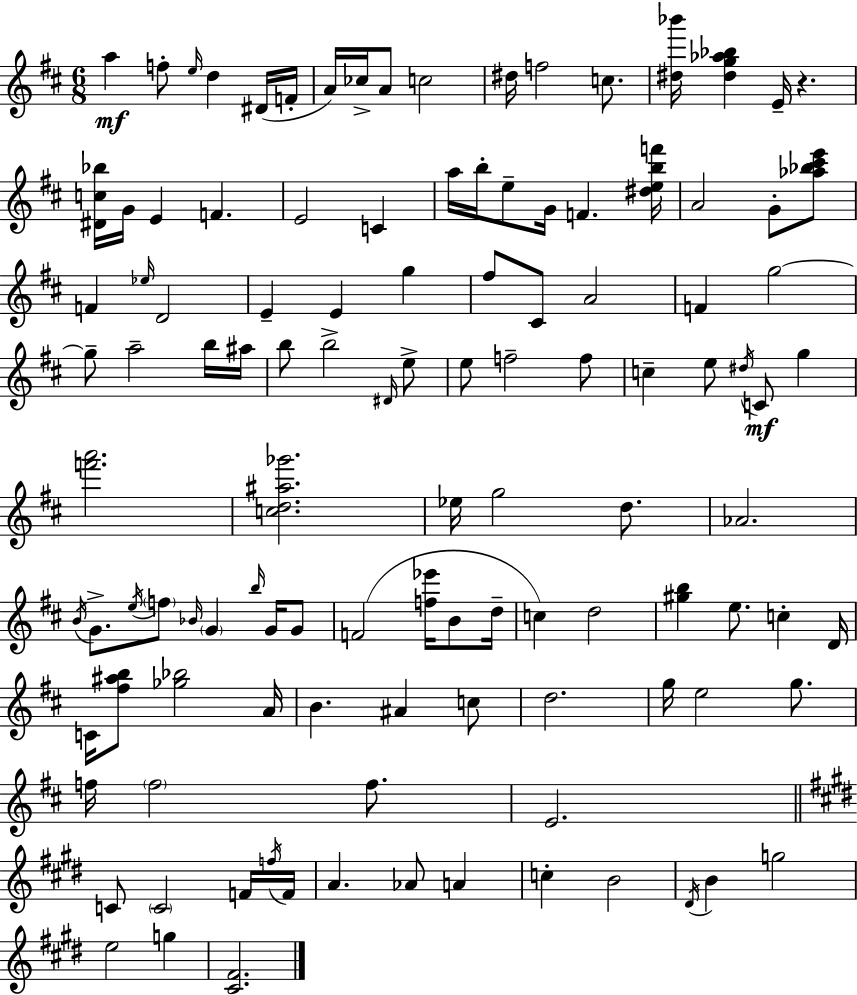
A5/q F5/e {E5/s} D5/q D#4/s F4/s A4/s Cb5/s A4/e C5/h D#5/s F5/h C5/e. [D#5,Bb6]/s [D#5,G5,Ab5,Bb5]/q E4/s R/q. [D#4,C5,Bb5]/s G4/s E4/q F4/q. E4/h C4/q A5/s B5/s E5/e G4/s F4/q. [D#5,E5,B5,F6]/s A4/h G4/e [Ab5,Bb5,C#6,E6]/e F4/q {Eb5/s} D4/h E4/q E4/q G5/q F#5/e C#4/e A4/h F4/q G5/h G5/e A5/h B5/s A#5/s B5/e B5/h {D#4/s} E5/e E5/e F5/h F5/e C5/q E5/e {D#5/s} C4/e G5/q [F6,A6]/h. [C5,D5,A#5,Gb6]/h. Eb5/s G5/h D5/e. Ab4/h. {B4/s} G4/e. {E5/s} F5/e {Bb4/s} G4/q {B5/s} G4/s G4/e F4/h [F5,Eb6]/s B4/e D5/s C5/q D5/h [G#5,B5]/q E5/e. C5/q D4/s C4/s [F#5,A#5,B5]/e [Gb5,Bb5]/h A4/s B4/q. A#4/q C5/e D5/h. G5/s E5/h G5/e. F5/s F5/h F5/e. E4/h. C4/e C4/h F4/s {F5/s} F4/s A4/q. Ab4/e A4/q C5/q B4/h {D#4/s} B4/q G5/h E5/h G5/q [C#4,F#4]/h.